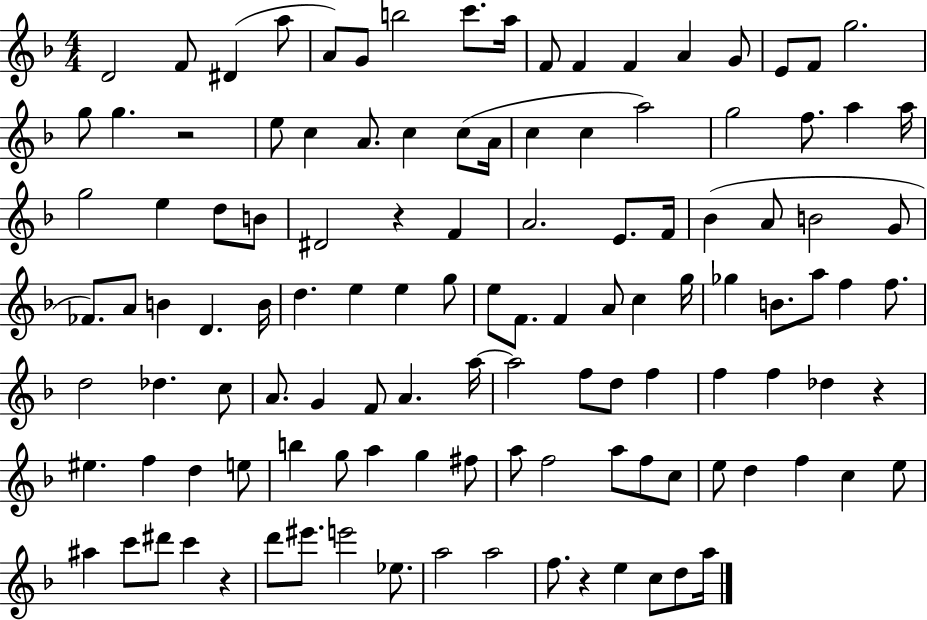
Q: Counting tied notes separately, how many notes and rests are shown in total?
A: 119